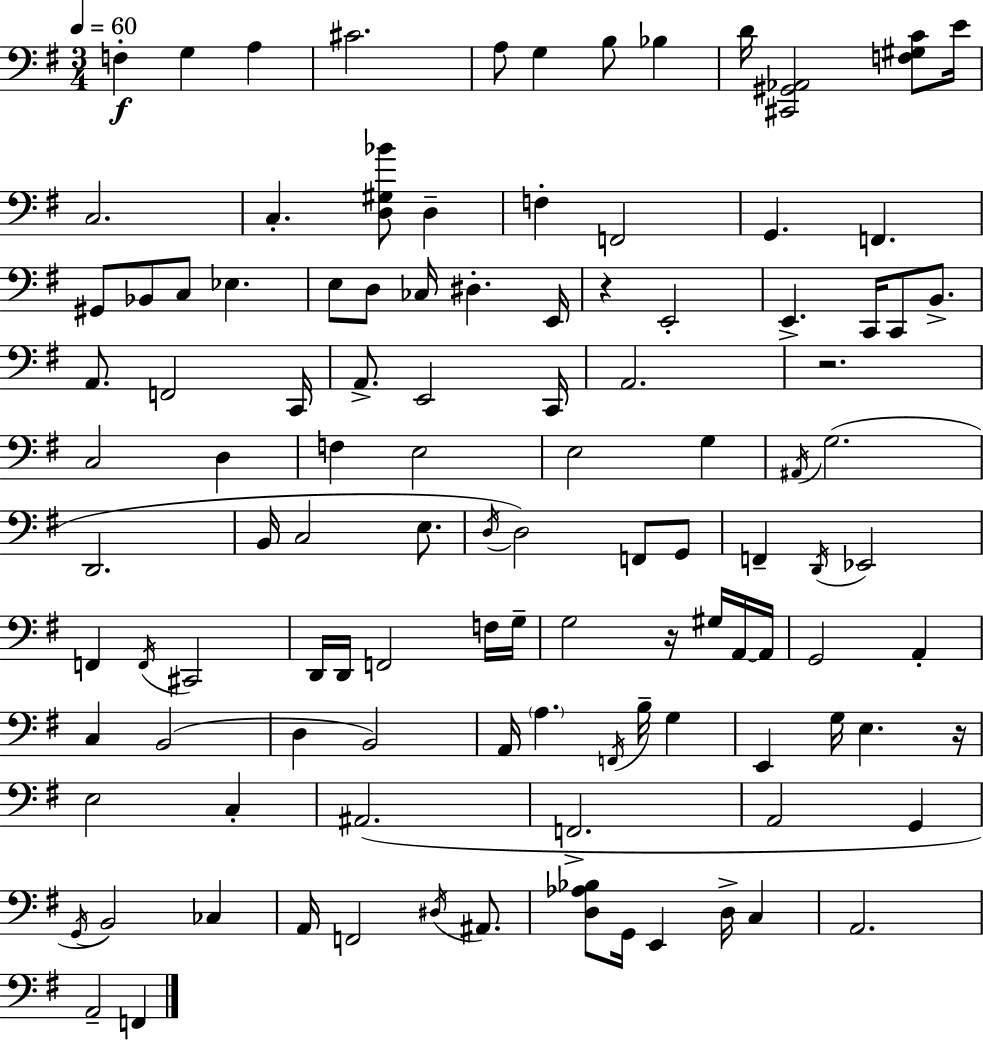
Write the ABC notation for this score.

X:1
T:
M:3/4
L:1/8
Q:1/4=60
K:Em clef=bass
!f!.=F,2 G,2 A,2 | ^C6 | A, G,2 B, _B,2 | D/2 [^C,,^G,,_A,,]4 [=F,^G,=C] E/2 |
C,6 | .C,3 [D,^G,_B] !tenuto!D,2 | .=F,2 =F,,4 | G,,3 =F,,3 |
^G,, _B,, C, _E,3 | E, D, _C,/2 .^D,3 E,,/2 | z2 .E,,4 | !accent!E,,3 C,,/2 C,, !accent!B,,3/2 |
A,,3/2 =F,,4 C,,/2 | !accent!A,,3/2 E,,4 C,,/2 | A,,6 | z6 |
C,4 D,2 | =F,2 E,4 | E,4 G,2 | {/^A,,/2} (G,6 |
D,,6 | B,,/2 C,4 E,3/2 | {/D,/2} D,4) =F,, G,, | !tenuto!=F,,2 {/D,,/2} _E,,4 |
=F,,2 {/=F,,/2} ^C,,4 | D,,/2 D,,/2 =F,,4 =F,/2 !tenuto!G,/2 | G,4 z/2 ^G,/2 A,,/2- A,,/2 | G,,4 .A,,2 |
C,2 (B,,4 | D,2 B,,4) | A,,/2 A,3 {/=F,,/2} !tenuto!B,/2 G,2 | E,,2 G,/2 E,3 z/2 |
E,4 .C,2 | (^A,,6 | !accent!=F,,6 | A,,4 G,,2 |
{/G,,/2} B,,4) _C,2 | A,,/2 =F,,4 {/^D,/2} ^A,,3/2 | [D,_A,_B,] G,,/2 E,,2 !accent!D,/2 C,2 | A,,6 |
!tenuto!A,,4 =F,,2 |]